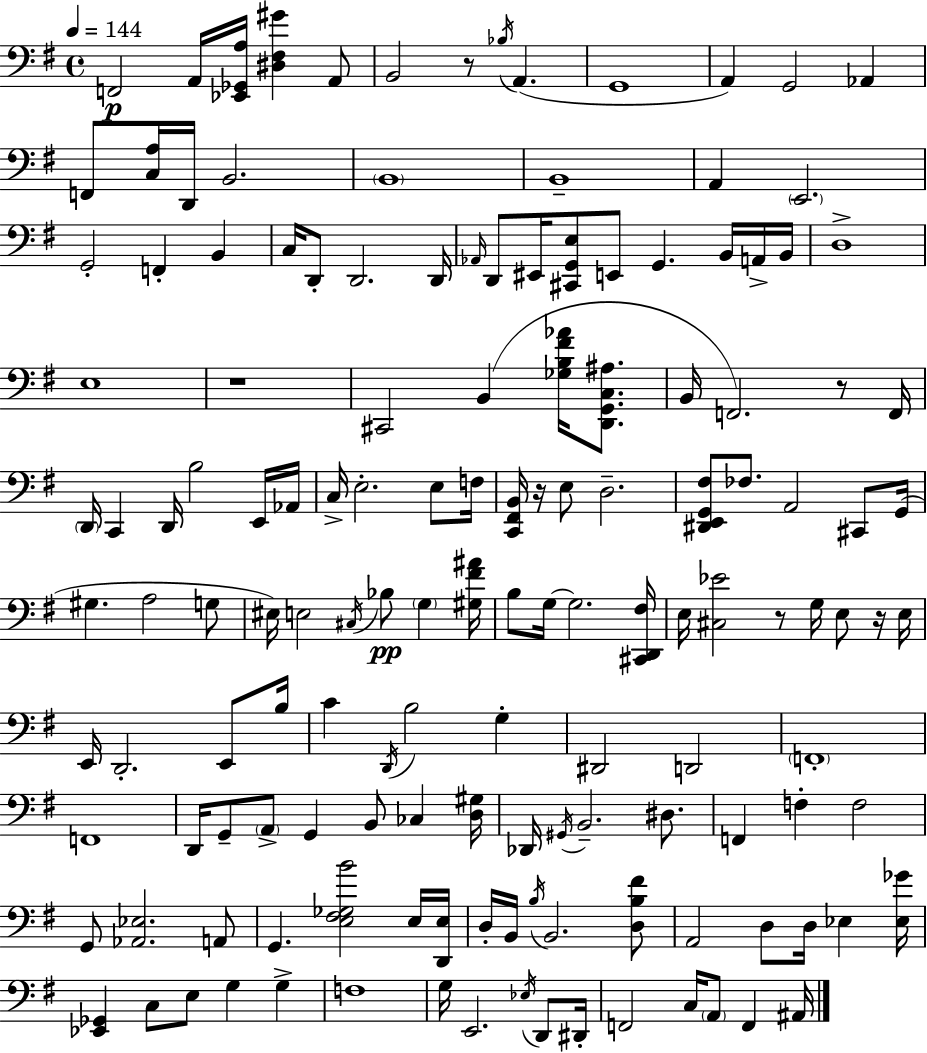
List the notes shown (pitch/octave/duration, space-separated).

F2/h A2/s [Eb2,Gb2,A3]/s [D#3,F#3,G#4]/q A2/e B2/h R/e {Bb3/s} A2/q. G2/w A2/q G2/h Ab2/q F2/e [C3,A3]/s D2/s B2/h. B2/w B2/w A2/q E2/h. G2/h F2/q B2/q C3/s D2/e D2/h. D2/s {Ab2/s} D2/e E#2/s [C#2,G2,E3]/e E2/e G2/q. B2/s A2/s B2/s D3/w E3/w R/w C#2/h B2/q [Gb3,B3,F#4,Ab4]/s [D2,G2,C3,A#3]/e. B2/s F2/h. R/e F2/s D2/s C2/q D2/s B3/h E2/s Ab2/s C3/s E3/h. E3/e F3/s [C2,F#2,B2]/s R/s E3/e D3/h. [D#2,E2,G2,F#3]/e Fb3/e. A2/h C#2/e G2/s G#3/q. A3/h G3/e E#3/s E3/h {C#3/s} Bb3/e G3/q [G#3,F#4,A#4]/s B3/e G3/s G3/h. [C#2,D2,F#3]/s E3/s [C#3,Eb4]/h R/e G3/s E3/e R/s E3/s E2/s D2/h. E2/e B3/s C4/q {D2/s} B3/h G3/q D#2/h D2/h F2/w F2/w D2/s G2/e A2/e G2/q B2/e Cb3/q [D3,G#3]/s Db2/s {G#2/s} B2/h. D#3/e. F2/q F3/q F3/h G2/e [Ab2,Eb3]/h. A2/e G2/q. [E3,F#3,Gb3,B4]/h E3/s [D2,E3]/s D3/s B2/s {B3/s} B2/h. [D3,B3,F#4]/e A2/h D3/e D3/s Eb3/q [Eb3,Gb4]/s [Eb2,Gb2]/q C3/e E3/e G3/q G3/q F3/w G3/s E2/h. {Eb3/s} D2/e D#2/s F2/h C3/s A2/e F2/q A#2/s